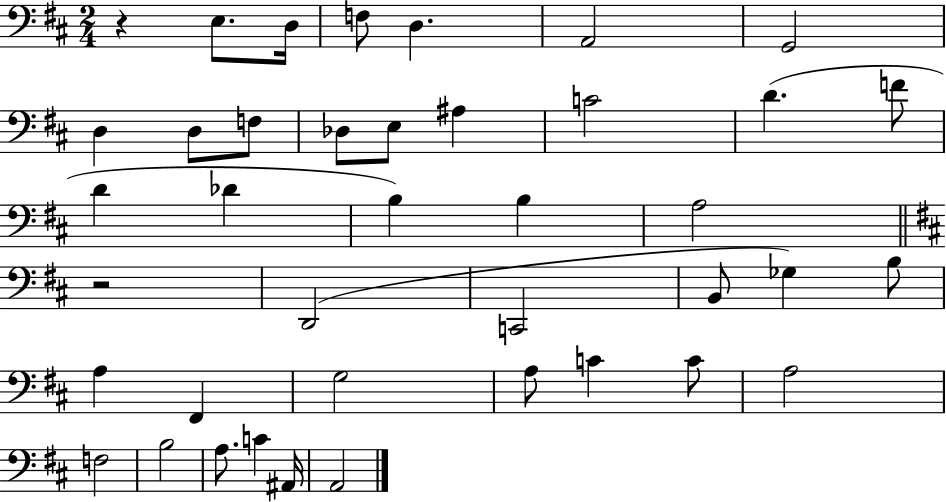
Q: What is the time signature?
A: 2/4